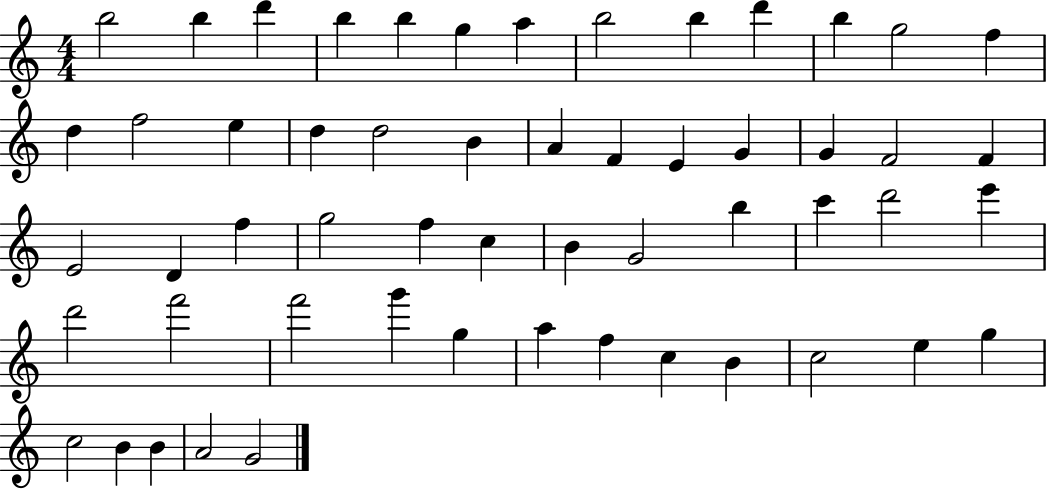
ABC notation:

X:1
T:
M:4/4
L:1/8
K:C
b4 b2 d'2 | b2 b2 g2 a2 | b4 b2 d'2 | b2 g4 f2 |
d2 f4 e2 | d2 d4 B2 | A2 F2 E2 G2 | G2 F4 F2 |
E4 D2 f2 | g4 f2 c2 | B2 G4 b2 | c'2 d'4 e'2 |
d'4 f'4 | f'4 g'2 g2 | a2 f2 c2 B2 | c4 e2 g2 |
c4 B2 B2 | A4 G4 |]